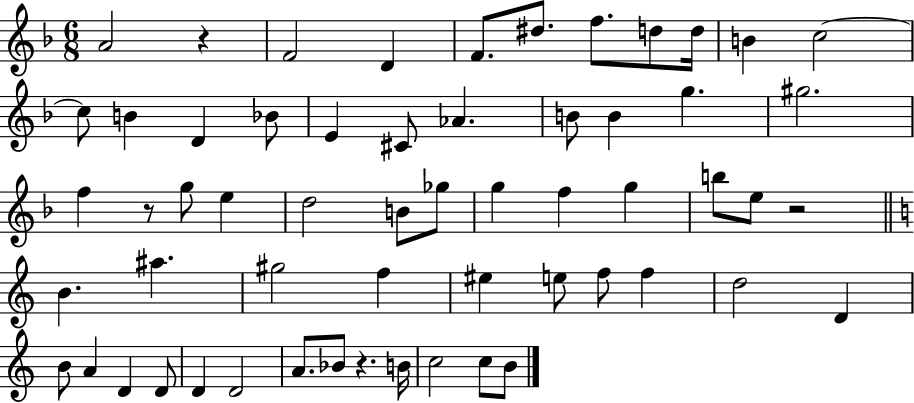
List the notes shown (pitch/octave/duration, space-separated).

A4/h R/q F4/h D4/q F4/e. D#5/e. F5/e. D5/e D5/s B4/q C5/h C5/e B4/q D4/q Bb4/e E4/q C#4/e Ab4/q. B4/e B4/q G5/q. G#5/h. F5/q R/e G5/e E5/q D5/h B4/e Gb5/e G5/q F5/q G5/q B5/e E5/e R/h B4/q. A#5/q. G#5/h F5/q E#5/q E5/e F5/e F5/q D5/h D4/q B4/e A4/q D4/q D4/e D4/q D4/h A4/e. Bb4/e R/q. B4/s C5/h C5/e B4/e